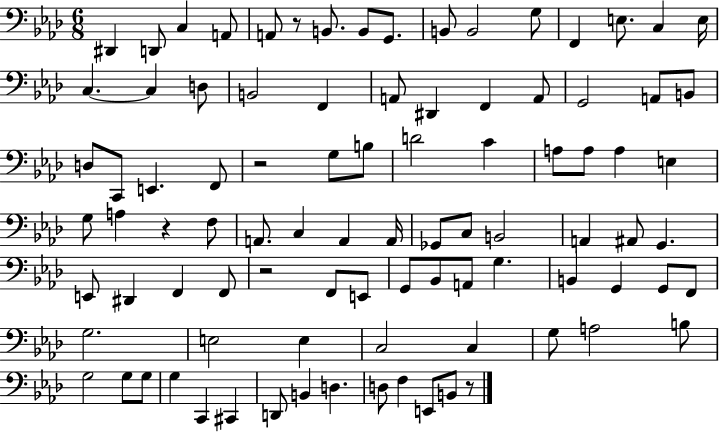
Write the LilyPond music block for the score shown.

{
  \clef bass
  \numericTimeSignature
  \time 6/8
  \key aes \major
  dis,4 d,8 c4 a,8 | a,8 r8 b,8. b,8 g,8. | b,8 b,2 g8 | f,4 e8. c4 e16 | \break c4.~ c4 d8 | b,2 f,4 | a,8 dis,4 f,4 a,8 | g,2 a,8 b,8 | \break d8 c,8 e,4. f,8 | r2 g8 b8 | d'2 c'4 | a8 a8 a4 e4 | \break g8 a4 r4 f8 | a,8. c4 a,4 a,16 | ges,8 c8 b,2 | a,4 ais,8 g,4. | \break e,8 dis,4 f,4 f,8 | r2 f,8 e,8 | g,8 bes,8 a,8 g4. | b,4 g,4 g,8 f,8 | \break g2. | e2 e4 | c2 c4 | g8 a2 b8 | \break g2 g8 g8 | g4 c,4 cis,4 | d,8 b,4 d4. | d8 f4 e,8 b,8 r8 | \break \bar "|."
}